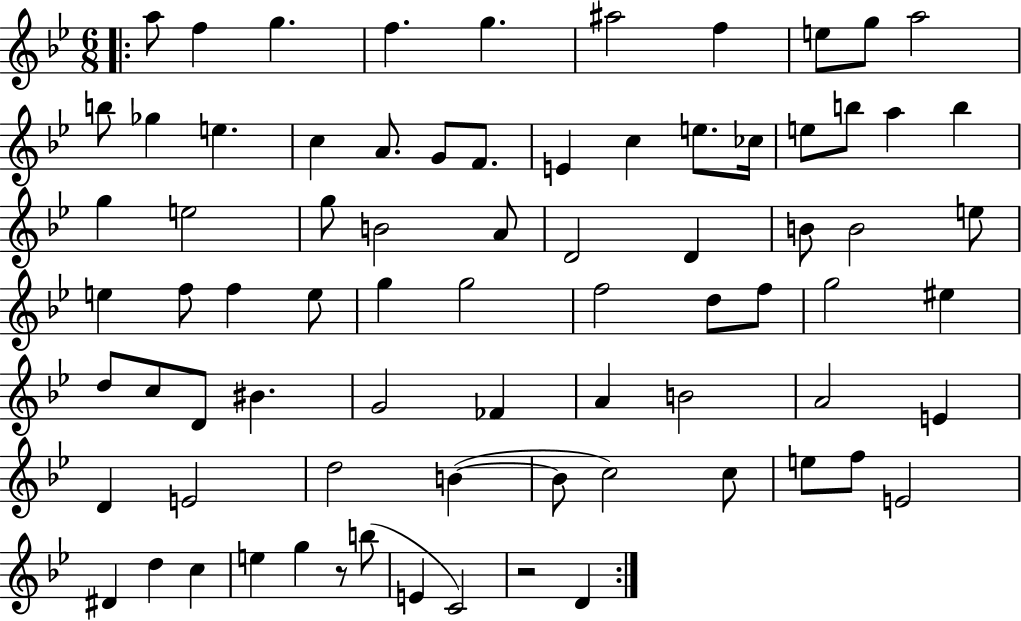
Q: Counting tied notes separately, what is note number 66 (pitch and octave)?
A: E4